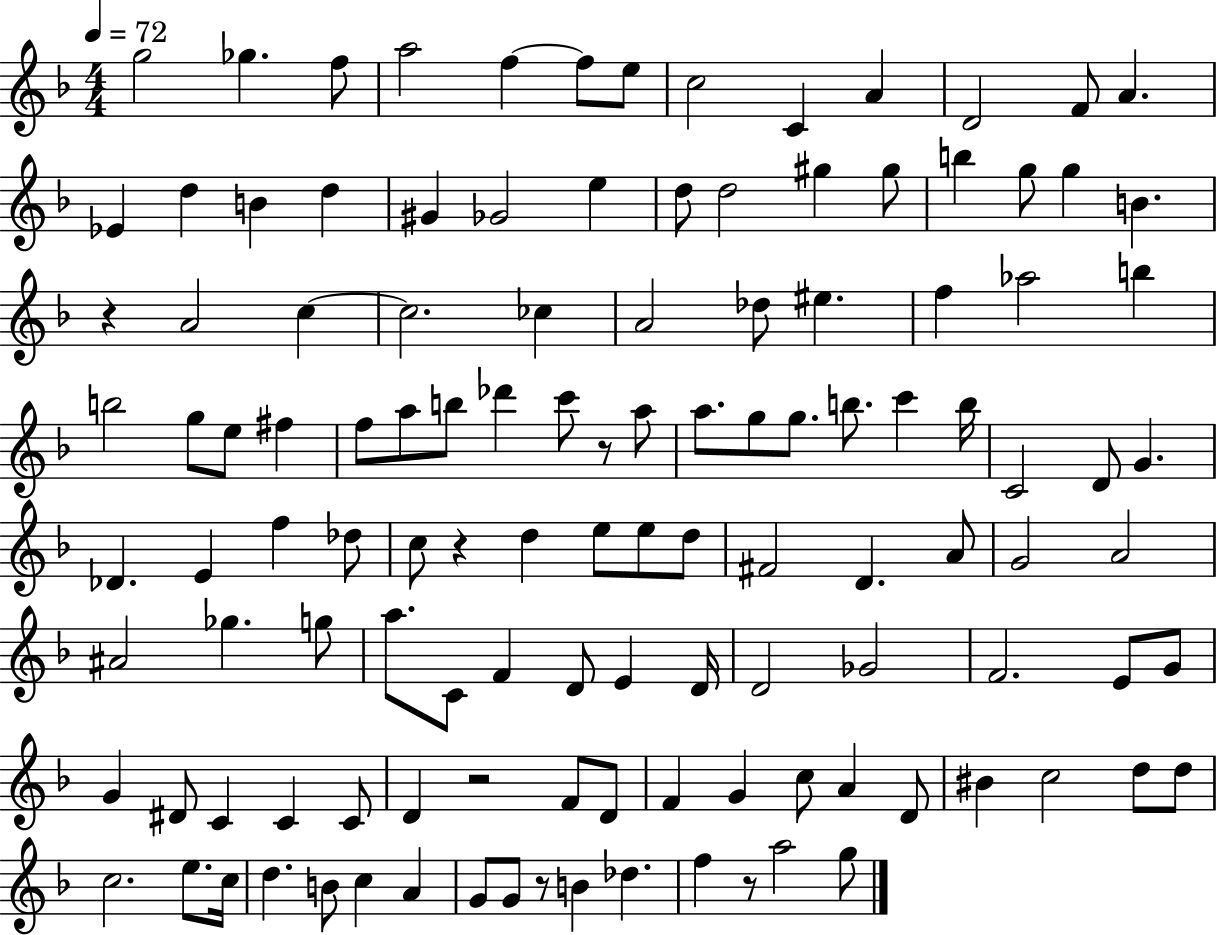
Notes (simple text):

G5/h Gb5/q. F5/e A5/h F5/q F5/e E5/e C5/h C4/q A4/q D4/h F4/e A4/q. Eb4/q D5/q B4/q D5/q G#4/q Gb4/h E5/q D5/e D5/h G#5/q G#5/e B5/q G5/e G5/q B4/q. R/q A4/h C5/q C5/h. Cb5/q A4/h Db5/e E#5/q. F5/q Ab5/h B5/q B5/h G5/e E5/e F#5/q F5/e A5/e B5/e Db6/q C6/e R/e A5/e A5/e. G5/e G5/e. B5/e. C6/q B5/s C4/h D4/e G4/q. Db4/q. E4/q F5/q Db5/e C5/e R/q D5/q E5/e E5/e D5/e F#4/h D4/q. A4/e G4/h A4/h A#4/h Gb5/q. G5/e A5/e. C4/e F4/q D4/e E4/q D4/s D4/h Gb4/h F4/h. E4/e G4/e G4/q D#4/e C4/q C4/q C4/e D4/q R/h F4/e D4/e F4/q G4/q C5/e A4/q D4/e B#4/q C5/h D5/e D5/e C5/h. E5/e. C5/s D5/q. B4/e C5/q A4/q G4/e G4/e R/e B4/q Db5/q. F5/q R/e A5/h G5/e